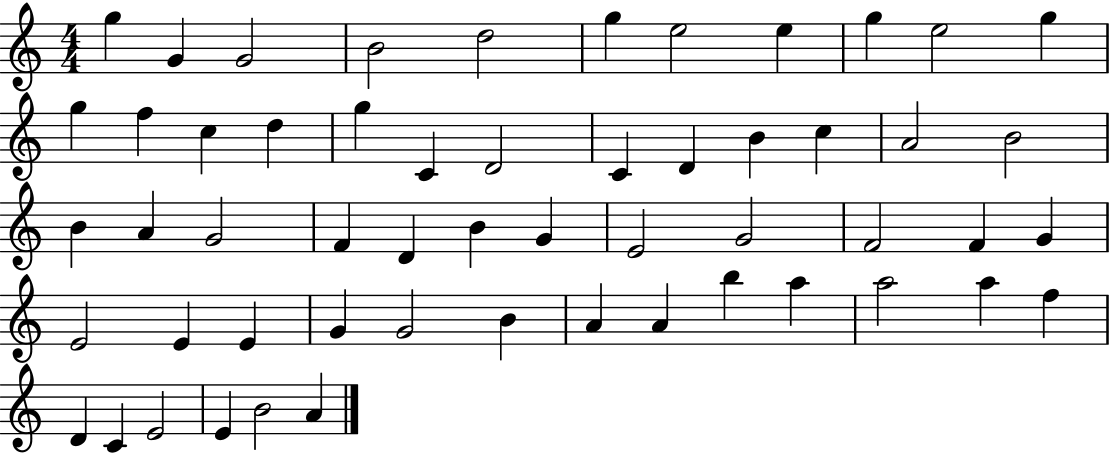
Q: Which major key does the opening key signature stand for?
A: C major